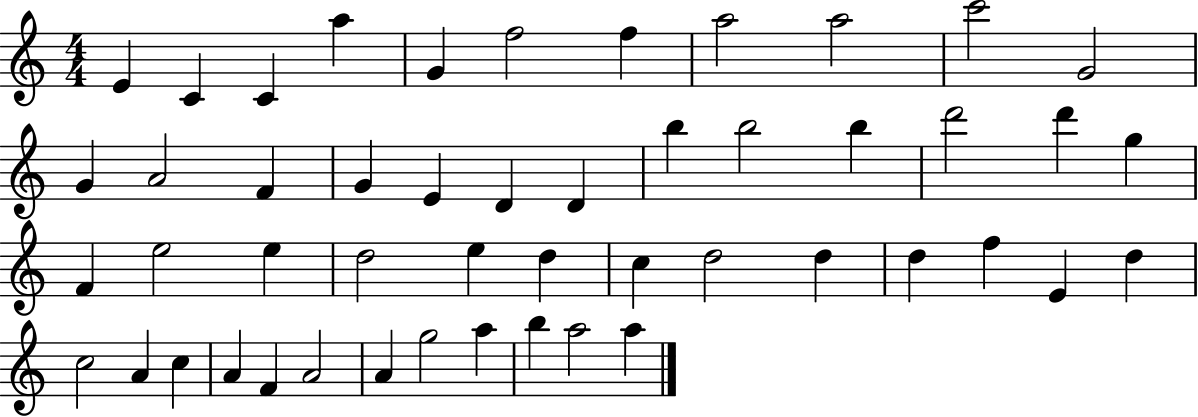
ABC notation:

X:1
T:
M:4/4
L:1/8
K:C
E2 C2 C2 a2 | G2 f4 f2 | a4 a4 | c'4 G4 |
G2 A4 F2 | G2 E2 D2 D2 | b2 b4 b2 | d'4 d'2 g2 |
F2 e4 e2 | d4 e2 d2 | c2 d4 d2 | d2 f2 E2 d2 |
c4 A2 c2 | A2 F2 A4 | A2 g4 a2 | b2 a4 a2 |]